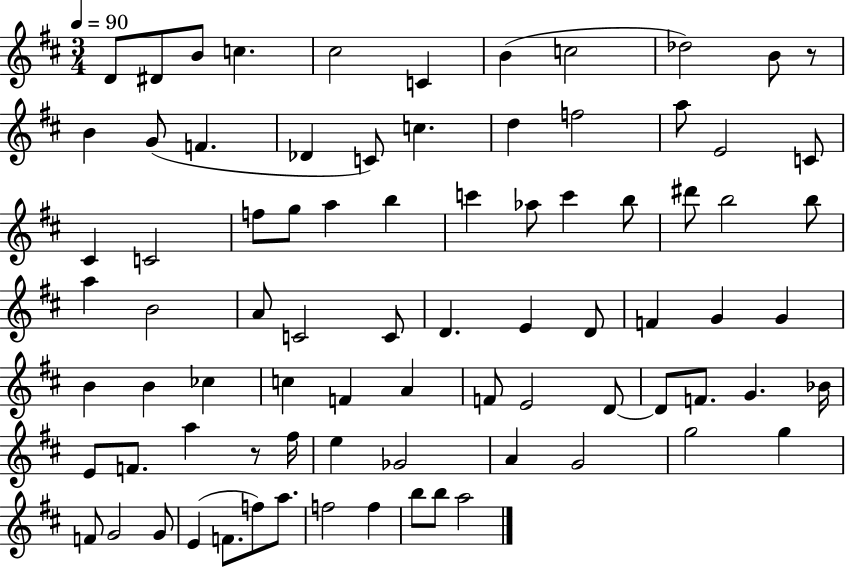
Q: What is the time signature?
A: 3/4